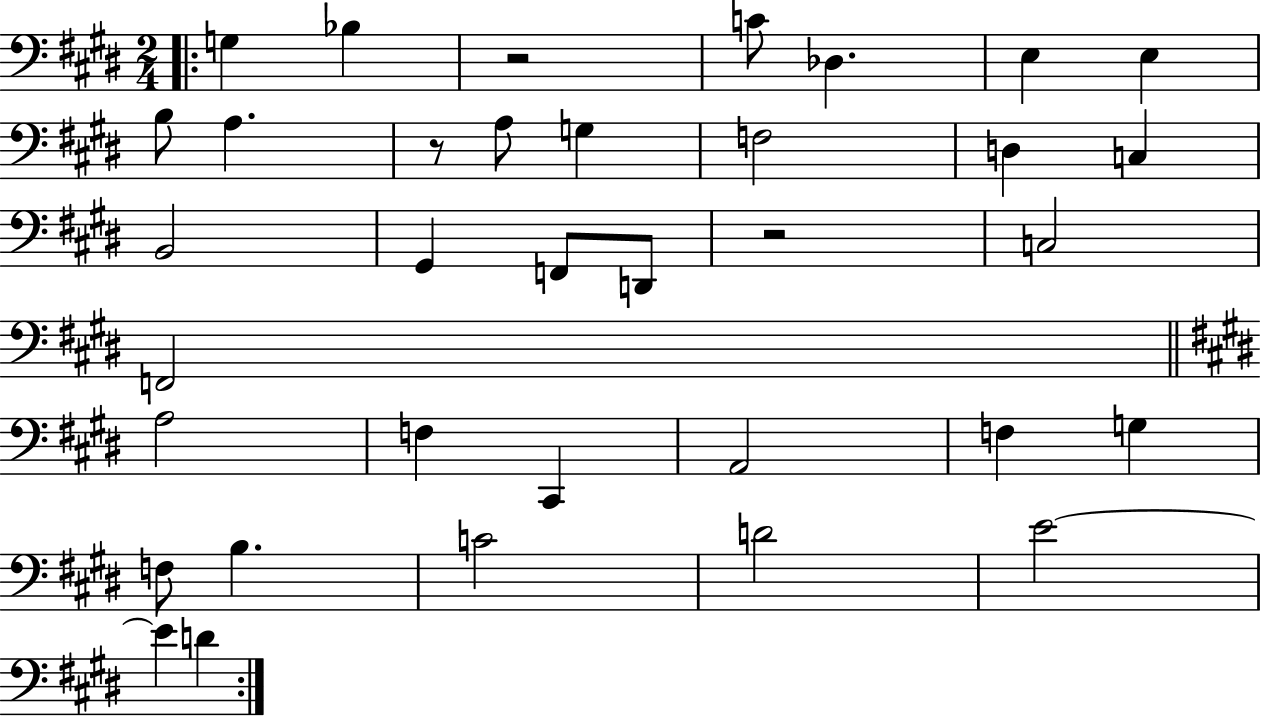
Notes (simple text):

G3/q Bb3/q R/h C4/e Db3/q. E3/q E3/q B3/e A3/q. R/e A3/e G3/q F3/h D3/q C3/q B2/h G#2/q F2/e D2/e R/h C3/h F2/h A3/h F3/q C#2/q A2/h F3/q G3/q F3/e B3/q. C4/h D4/h E4/h E4/q D4/q